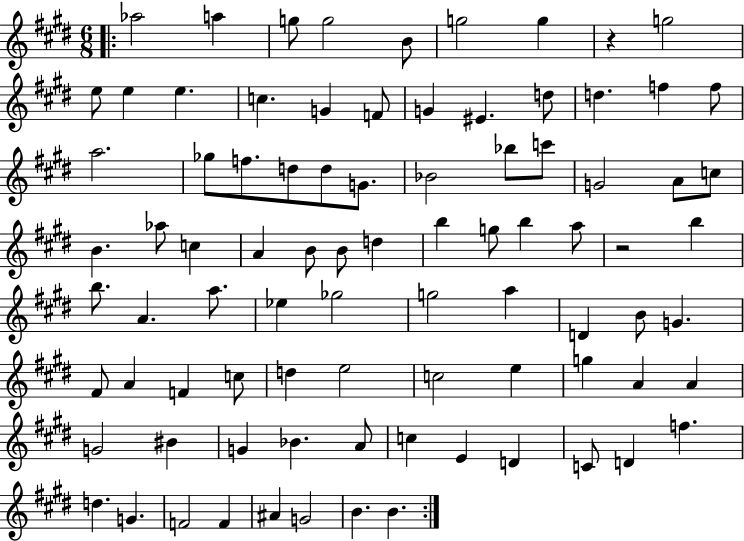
X:1
T:
M:6/8
L:1/8
K:E
|: _a4 =a2 | =g =g4 B | =g4 =g2 | z2 =g4 |
e e2 e3 | =c3 =G2 =F | =G2 ^E3 =d | =d3 =f2 =f |
a6 | _g =f3/2 =d =d =G3/2 | _B4 _b =c' | =G4 A =c |
B3 _a =c2 | A2 B B =d2 | b2 =g b2 a | z4 b2 |
b3/2 A3 a3/2 | _e2 _g4 | =g4 a2 | =D2 B =G3 |
F A2 =F2 =c | =d2 e4 | =c4 e2 | =g2 A2 A2 |
=G4 ^B2 | =G2 _B3 A | =c2 E2 =D2 | =C =D2 =f3 |
=d3 =G3 | =F4 =F2 | ^A2 =G4 | B3 B3 :|